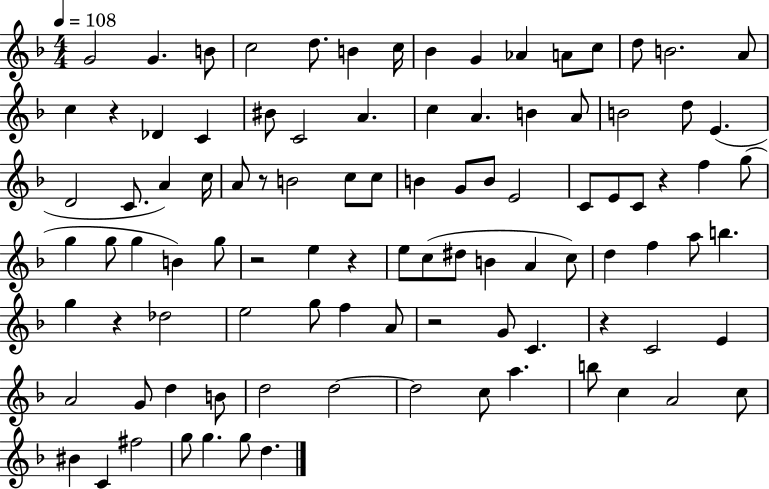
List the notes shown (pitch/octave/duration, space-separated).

G4/h G4/q. B4/e C5/h D5/e. B4/q C5/s Bb4/q G4/q Ab4/q A4/e C5/e D5/e B4/h. A4/e C5/q R/q Db4/q C4/q B#4/e C4/h A4/q. C5/q A4/q. B4/q A4/e B4/h D5/e E4/q. D4/h C4/e. A4/q C5/s A4/e R/e B4/h C5/e C5/e B4/q G4/e B4/e E4/h C4/e E4/e C4/e R/q F5/q G5/e G5/q G5/e G5/q B4/q G5/e R/h E5/q R/q E5/e C5/e D#5/e B4/q A4/q C5/e D5/q F5/q A5/e B5/q. G5/q R/q Db5/h E5/h G5/e F5/q A4/e R/h G4/e C4/q. R/q C4/h E4/q A4/h G4/e D5/q B4/e D5/h D5/h D5/h C5/e A5/q. B5/e C5/q A4/h C5/e B#4/q C4/q F#5/h G5/e G5/q. G5/e D5/q.